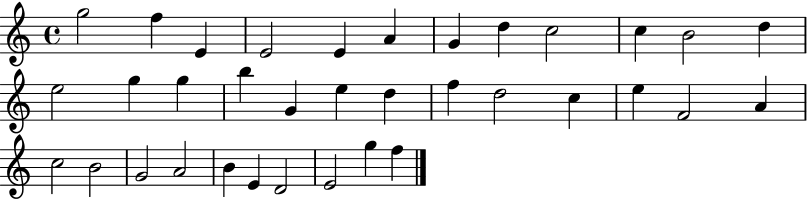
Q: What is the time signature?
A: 4/4